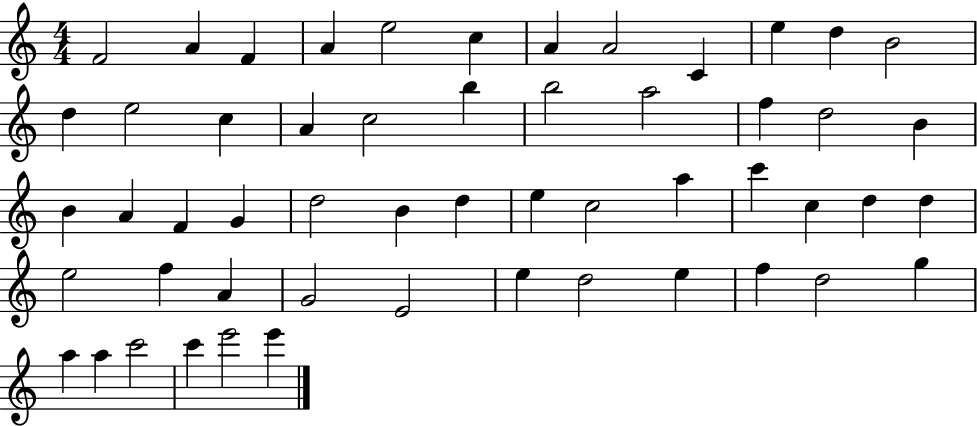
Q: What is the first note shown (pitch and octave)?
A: F4